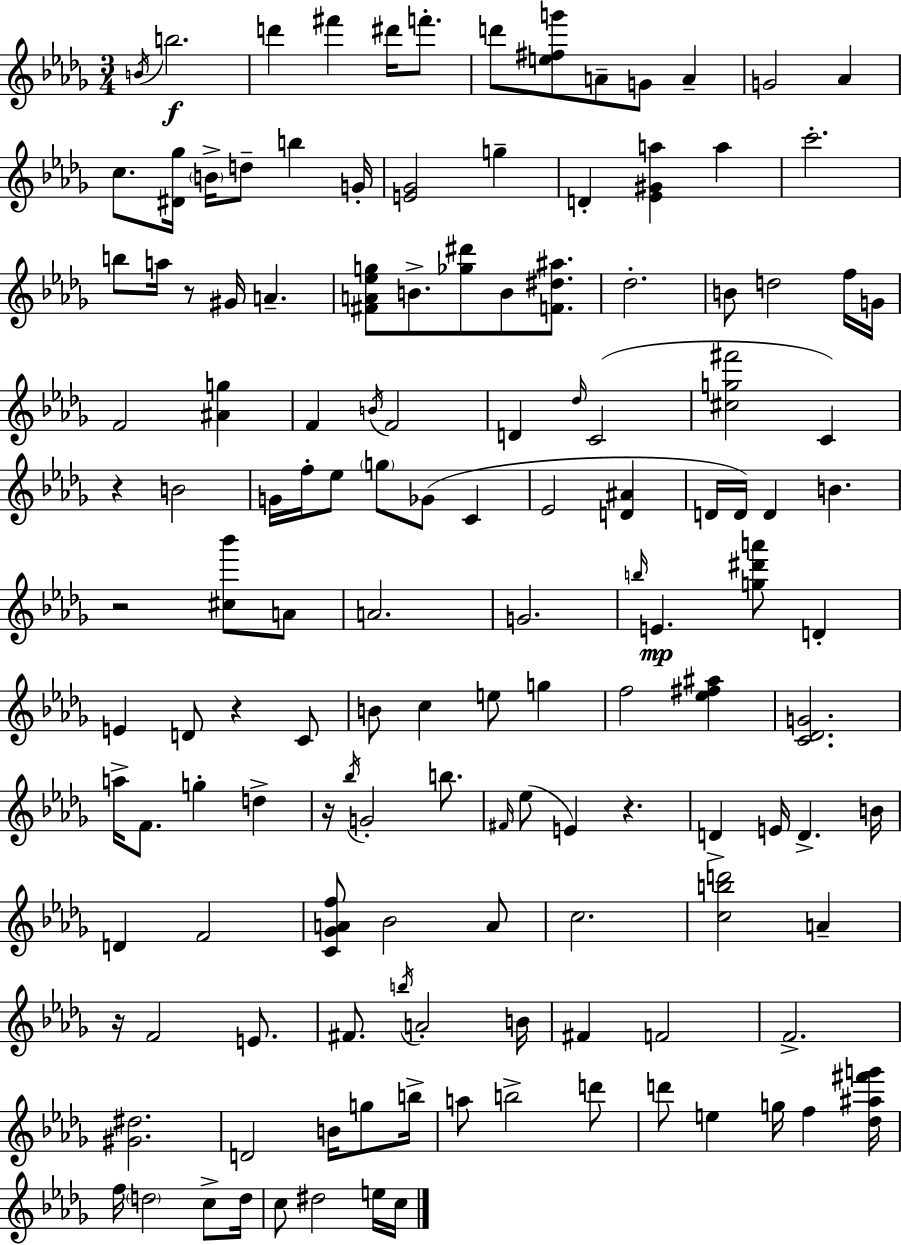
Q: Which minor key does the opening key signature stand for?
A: Bb minor